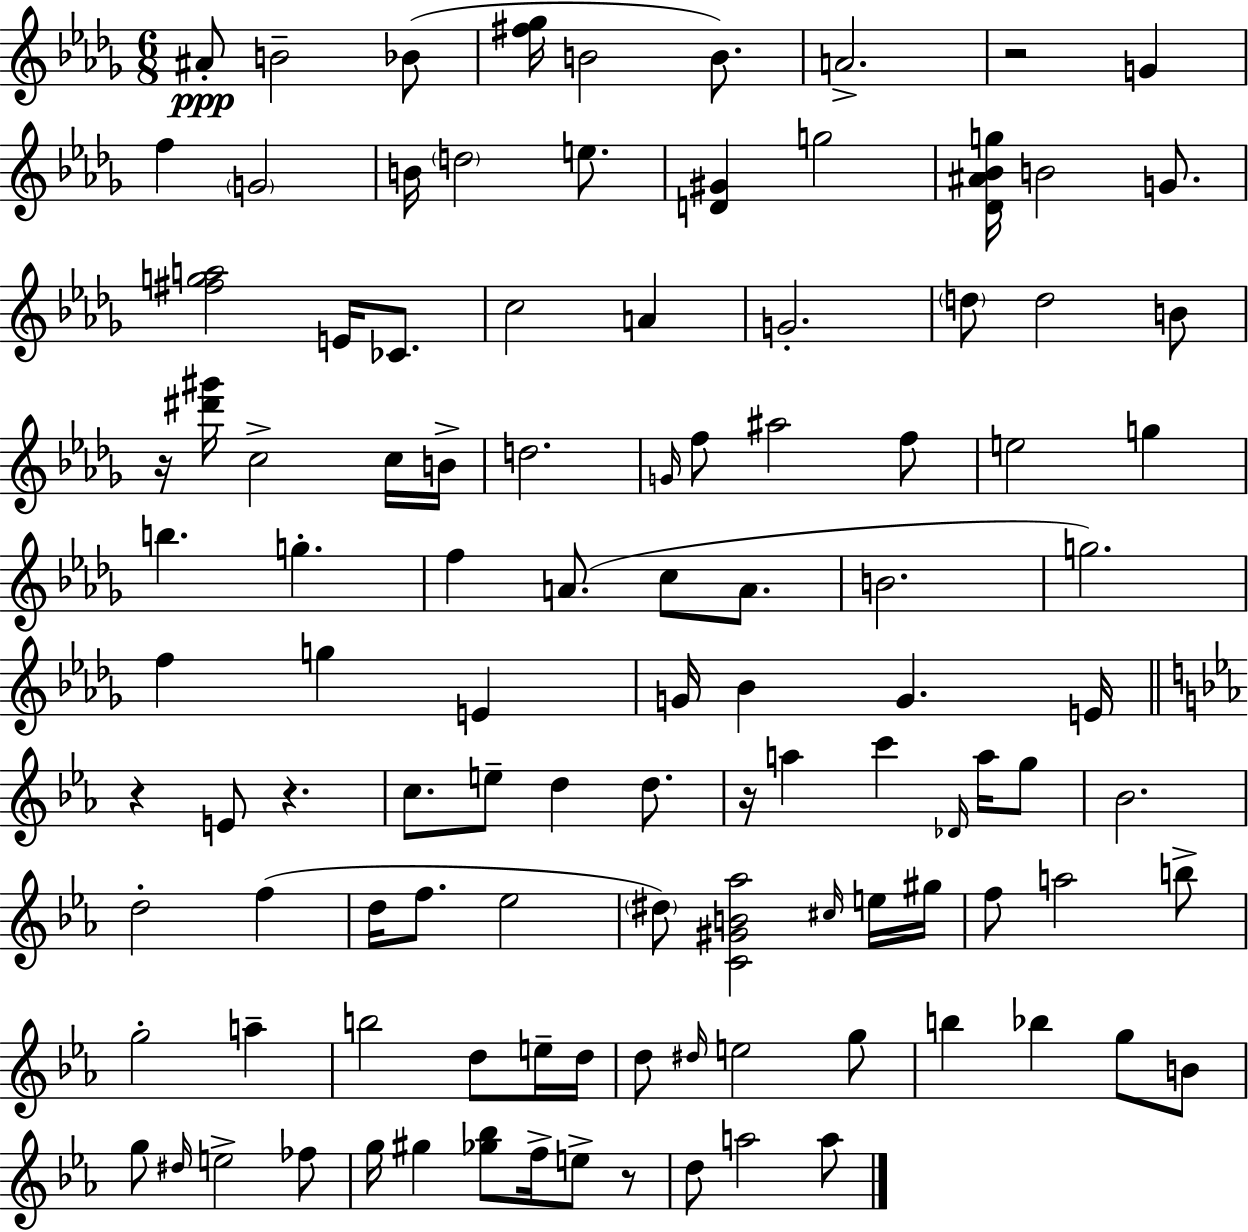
X:1
T:
M:6/8
L:1/8
K:Bbm
!ppp!.^A !tenuto!=B4 (_B | [^fg]/2 =B4 =B3/2) | !accent!=A6 | z4 =G2 |
f2 =G4 | =B/2 =d4 =e3/2 | [=D^G]2 =g4 | [D^AB=g]/2 =B4 =G3/2 |
[^f=g=a]4 =E/2 _C3/2 | c4 =A2 | .=G6 | =d =d4 =B |
z/2 [^d'^g']/2 !accent!c4 c/2 !accent!=B/2 | =d6 | {=G/2} f ^a4 f | =e4 =g2 |
=b3 .=g3 | f2 (=A3/2 c =A3/2 | =B6 | =g6) |
f2 =g2 =E2 | =G/2 B2 =G3 =E/2 ||
K:Eb
z2 =E z3 | c3/2 !tenuto!=e d2 d3/2 | z/2 =a2 c'2 {_D/2} =a/2 g | B6 |
.d4 (f2 | d/2 f3/2 e4 | ^d) [C^G=Ba]4 {^c/2} =e/2 ^g/2 | f =a4 !accent!=b |
.g4 !tenuto!=a2 | =b4 d !tenuto!=e/2 d/2 | d {^d/2} =e4 g | =b2 _b2 g =B |
g {^d/2} !accent!=e4 _f | g/2 ^g2 [_gb] !accent!f/2 !accent!=e z | d =a4 =a |]